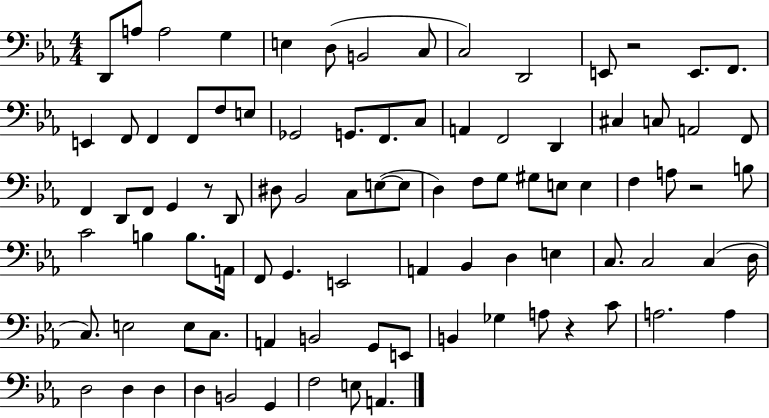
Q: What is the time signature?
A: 4/4